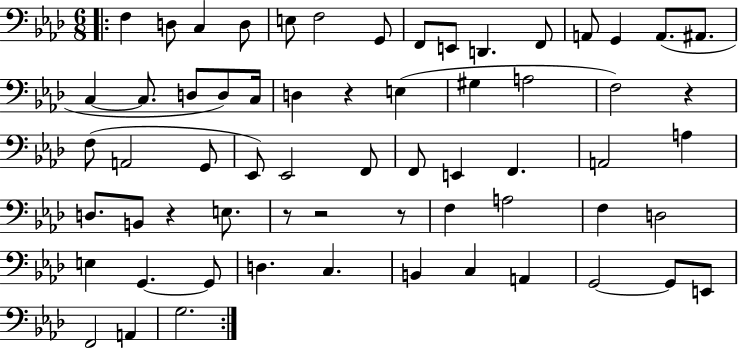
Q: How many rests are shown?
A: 6